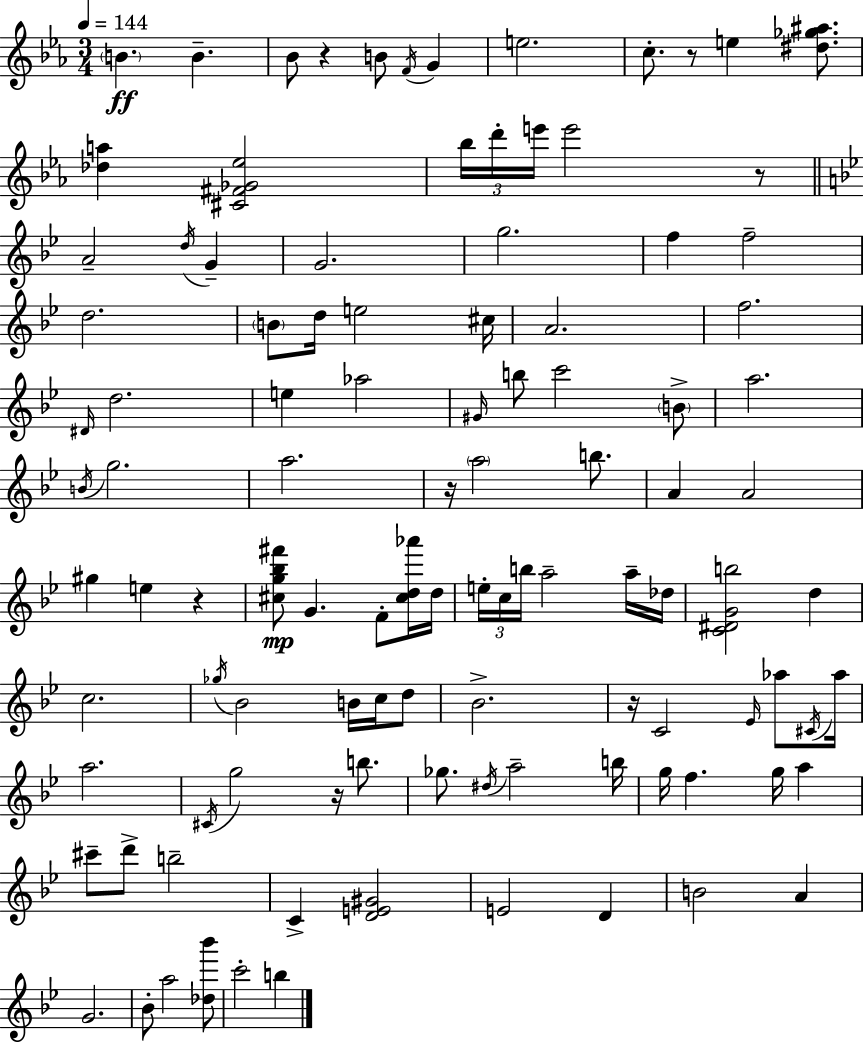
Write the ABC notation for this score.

X:1
T:
M:3/4
L:1/8
Q:1/4=144
K:Eb
!ff!=B3 !tenuto!=B3 | B z2 =B {/F/2} G2 | =e6 | .c3/2 z =e2 [^d_g^a]3/2 |
[_d=a]2 [^C^F_Ge]4 | (3b/2 .d'/2 =e'/2 =e'4 z ||
K:Bb
!tenuto!A4 {/d/2} !tenuto!G2 | G6 | g6 | f2 !tenuto!f4 |
d6 | =B d/2 =e4 ^c/2 | A6 | f6 |
{^D/2} =d6 | =e2 _a4 | {^G/2} =b c'4 !accent!=B | a6 |
{/=B/2} g6 | a6 | z/2 a4 =b3/2 | A2 A4 |
^g2 =e2 z2 | !mp![^cgb^f'] G3 .=F [^cd_a']/2 d/2 | (3.=e/2 c/2 =b/2 !tenuto!a4 !tenuto!a/2 _d/2 | [C^DG=b]4 =d2 |
c6 | {/_g/2} B4 =B/2 c/2 d | !accent!B6 | z/2 C4 {E/2} _a {/^C/2} _a/2 |
a6 | {/^C/2} g4 z/2 =b3/2 | _g3/2 {/^d/2} !tenuto!a4 =b/2 | g/2 f3 g/2 a2 |
!tenuto!^c' !accent!d' !tenuto!=b4 | !accent!C2 [D=E^G]4 | =E4 D2 | =B4 A2 |
G6 | .B a4 [_db'] | .c'4 =b2 |]